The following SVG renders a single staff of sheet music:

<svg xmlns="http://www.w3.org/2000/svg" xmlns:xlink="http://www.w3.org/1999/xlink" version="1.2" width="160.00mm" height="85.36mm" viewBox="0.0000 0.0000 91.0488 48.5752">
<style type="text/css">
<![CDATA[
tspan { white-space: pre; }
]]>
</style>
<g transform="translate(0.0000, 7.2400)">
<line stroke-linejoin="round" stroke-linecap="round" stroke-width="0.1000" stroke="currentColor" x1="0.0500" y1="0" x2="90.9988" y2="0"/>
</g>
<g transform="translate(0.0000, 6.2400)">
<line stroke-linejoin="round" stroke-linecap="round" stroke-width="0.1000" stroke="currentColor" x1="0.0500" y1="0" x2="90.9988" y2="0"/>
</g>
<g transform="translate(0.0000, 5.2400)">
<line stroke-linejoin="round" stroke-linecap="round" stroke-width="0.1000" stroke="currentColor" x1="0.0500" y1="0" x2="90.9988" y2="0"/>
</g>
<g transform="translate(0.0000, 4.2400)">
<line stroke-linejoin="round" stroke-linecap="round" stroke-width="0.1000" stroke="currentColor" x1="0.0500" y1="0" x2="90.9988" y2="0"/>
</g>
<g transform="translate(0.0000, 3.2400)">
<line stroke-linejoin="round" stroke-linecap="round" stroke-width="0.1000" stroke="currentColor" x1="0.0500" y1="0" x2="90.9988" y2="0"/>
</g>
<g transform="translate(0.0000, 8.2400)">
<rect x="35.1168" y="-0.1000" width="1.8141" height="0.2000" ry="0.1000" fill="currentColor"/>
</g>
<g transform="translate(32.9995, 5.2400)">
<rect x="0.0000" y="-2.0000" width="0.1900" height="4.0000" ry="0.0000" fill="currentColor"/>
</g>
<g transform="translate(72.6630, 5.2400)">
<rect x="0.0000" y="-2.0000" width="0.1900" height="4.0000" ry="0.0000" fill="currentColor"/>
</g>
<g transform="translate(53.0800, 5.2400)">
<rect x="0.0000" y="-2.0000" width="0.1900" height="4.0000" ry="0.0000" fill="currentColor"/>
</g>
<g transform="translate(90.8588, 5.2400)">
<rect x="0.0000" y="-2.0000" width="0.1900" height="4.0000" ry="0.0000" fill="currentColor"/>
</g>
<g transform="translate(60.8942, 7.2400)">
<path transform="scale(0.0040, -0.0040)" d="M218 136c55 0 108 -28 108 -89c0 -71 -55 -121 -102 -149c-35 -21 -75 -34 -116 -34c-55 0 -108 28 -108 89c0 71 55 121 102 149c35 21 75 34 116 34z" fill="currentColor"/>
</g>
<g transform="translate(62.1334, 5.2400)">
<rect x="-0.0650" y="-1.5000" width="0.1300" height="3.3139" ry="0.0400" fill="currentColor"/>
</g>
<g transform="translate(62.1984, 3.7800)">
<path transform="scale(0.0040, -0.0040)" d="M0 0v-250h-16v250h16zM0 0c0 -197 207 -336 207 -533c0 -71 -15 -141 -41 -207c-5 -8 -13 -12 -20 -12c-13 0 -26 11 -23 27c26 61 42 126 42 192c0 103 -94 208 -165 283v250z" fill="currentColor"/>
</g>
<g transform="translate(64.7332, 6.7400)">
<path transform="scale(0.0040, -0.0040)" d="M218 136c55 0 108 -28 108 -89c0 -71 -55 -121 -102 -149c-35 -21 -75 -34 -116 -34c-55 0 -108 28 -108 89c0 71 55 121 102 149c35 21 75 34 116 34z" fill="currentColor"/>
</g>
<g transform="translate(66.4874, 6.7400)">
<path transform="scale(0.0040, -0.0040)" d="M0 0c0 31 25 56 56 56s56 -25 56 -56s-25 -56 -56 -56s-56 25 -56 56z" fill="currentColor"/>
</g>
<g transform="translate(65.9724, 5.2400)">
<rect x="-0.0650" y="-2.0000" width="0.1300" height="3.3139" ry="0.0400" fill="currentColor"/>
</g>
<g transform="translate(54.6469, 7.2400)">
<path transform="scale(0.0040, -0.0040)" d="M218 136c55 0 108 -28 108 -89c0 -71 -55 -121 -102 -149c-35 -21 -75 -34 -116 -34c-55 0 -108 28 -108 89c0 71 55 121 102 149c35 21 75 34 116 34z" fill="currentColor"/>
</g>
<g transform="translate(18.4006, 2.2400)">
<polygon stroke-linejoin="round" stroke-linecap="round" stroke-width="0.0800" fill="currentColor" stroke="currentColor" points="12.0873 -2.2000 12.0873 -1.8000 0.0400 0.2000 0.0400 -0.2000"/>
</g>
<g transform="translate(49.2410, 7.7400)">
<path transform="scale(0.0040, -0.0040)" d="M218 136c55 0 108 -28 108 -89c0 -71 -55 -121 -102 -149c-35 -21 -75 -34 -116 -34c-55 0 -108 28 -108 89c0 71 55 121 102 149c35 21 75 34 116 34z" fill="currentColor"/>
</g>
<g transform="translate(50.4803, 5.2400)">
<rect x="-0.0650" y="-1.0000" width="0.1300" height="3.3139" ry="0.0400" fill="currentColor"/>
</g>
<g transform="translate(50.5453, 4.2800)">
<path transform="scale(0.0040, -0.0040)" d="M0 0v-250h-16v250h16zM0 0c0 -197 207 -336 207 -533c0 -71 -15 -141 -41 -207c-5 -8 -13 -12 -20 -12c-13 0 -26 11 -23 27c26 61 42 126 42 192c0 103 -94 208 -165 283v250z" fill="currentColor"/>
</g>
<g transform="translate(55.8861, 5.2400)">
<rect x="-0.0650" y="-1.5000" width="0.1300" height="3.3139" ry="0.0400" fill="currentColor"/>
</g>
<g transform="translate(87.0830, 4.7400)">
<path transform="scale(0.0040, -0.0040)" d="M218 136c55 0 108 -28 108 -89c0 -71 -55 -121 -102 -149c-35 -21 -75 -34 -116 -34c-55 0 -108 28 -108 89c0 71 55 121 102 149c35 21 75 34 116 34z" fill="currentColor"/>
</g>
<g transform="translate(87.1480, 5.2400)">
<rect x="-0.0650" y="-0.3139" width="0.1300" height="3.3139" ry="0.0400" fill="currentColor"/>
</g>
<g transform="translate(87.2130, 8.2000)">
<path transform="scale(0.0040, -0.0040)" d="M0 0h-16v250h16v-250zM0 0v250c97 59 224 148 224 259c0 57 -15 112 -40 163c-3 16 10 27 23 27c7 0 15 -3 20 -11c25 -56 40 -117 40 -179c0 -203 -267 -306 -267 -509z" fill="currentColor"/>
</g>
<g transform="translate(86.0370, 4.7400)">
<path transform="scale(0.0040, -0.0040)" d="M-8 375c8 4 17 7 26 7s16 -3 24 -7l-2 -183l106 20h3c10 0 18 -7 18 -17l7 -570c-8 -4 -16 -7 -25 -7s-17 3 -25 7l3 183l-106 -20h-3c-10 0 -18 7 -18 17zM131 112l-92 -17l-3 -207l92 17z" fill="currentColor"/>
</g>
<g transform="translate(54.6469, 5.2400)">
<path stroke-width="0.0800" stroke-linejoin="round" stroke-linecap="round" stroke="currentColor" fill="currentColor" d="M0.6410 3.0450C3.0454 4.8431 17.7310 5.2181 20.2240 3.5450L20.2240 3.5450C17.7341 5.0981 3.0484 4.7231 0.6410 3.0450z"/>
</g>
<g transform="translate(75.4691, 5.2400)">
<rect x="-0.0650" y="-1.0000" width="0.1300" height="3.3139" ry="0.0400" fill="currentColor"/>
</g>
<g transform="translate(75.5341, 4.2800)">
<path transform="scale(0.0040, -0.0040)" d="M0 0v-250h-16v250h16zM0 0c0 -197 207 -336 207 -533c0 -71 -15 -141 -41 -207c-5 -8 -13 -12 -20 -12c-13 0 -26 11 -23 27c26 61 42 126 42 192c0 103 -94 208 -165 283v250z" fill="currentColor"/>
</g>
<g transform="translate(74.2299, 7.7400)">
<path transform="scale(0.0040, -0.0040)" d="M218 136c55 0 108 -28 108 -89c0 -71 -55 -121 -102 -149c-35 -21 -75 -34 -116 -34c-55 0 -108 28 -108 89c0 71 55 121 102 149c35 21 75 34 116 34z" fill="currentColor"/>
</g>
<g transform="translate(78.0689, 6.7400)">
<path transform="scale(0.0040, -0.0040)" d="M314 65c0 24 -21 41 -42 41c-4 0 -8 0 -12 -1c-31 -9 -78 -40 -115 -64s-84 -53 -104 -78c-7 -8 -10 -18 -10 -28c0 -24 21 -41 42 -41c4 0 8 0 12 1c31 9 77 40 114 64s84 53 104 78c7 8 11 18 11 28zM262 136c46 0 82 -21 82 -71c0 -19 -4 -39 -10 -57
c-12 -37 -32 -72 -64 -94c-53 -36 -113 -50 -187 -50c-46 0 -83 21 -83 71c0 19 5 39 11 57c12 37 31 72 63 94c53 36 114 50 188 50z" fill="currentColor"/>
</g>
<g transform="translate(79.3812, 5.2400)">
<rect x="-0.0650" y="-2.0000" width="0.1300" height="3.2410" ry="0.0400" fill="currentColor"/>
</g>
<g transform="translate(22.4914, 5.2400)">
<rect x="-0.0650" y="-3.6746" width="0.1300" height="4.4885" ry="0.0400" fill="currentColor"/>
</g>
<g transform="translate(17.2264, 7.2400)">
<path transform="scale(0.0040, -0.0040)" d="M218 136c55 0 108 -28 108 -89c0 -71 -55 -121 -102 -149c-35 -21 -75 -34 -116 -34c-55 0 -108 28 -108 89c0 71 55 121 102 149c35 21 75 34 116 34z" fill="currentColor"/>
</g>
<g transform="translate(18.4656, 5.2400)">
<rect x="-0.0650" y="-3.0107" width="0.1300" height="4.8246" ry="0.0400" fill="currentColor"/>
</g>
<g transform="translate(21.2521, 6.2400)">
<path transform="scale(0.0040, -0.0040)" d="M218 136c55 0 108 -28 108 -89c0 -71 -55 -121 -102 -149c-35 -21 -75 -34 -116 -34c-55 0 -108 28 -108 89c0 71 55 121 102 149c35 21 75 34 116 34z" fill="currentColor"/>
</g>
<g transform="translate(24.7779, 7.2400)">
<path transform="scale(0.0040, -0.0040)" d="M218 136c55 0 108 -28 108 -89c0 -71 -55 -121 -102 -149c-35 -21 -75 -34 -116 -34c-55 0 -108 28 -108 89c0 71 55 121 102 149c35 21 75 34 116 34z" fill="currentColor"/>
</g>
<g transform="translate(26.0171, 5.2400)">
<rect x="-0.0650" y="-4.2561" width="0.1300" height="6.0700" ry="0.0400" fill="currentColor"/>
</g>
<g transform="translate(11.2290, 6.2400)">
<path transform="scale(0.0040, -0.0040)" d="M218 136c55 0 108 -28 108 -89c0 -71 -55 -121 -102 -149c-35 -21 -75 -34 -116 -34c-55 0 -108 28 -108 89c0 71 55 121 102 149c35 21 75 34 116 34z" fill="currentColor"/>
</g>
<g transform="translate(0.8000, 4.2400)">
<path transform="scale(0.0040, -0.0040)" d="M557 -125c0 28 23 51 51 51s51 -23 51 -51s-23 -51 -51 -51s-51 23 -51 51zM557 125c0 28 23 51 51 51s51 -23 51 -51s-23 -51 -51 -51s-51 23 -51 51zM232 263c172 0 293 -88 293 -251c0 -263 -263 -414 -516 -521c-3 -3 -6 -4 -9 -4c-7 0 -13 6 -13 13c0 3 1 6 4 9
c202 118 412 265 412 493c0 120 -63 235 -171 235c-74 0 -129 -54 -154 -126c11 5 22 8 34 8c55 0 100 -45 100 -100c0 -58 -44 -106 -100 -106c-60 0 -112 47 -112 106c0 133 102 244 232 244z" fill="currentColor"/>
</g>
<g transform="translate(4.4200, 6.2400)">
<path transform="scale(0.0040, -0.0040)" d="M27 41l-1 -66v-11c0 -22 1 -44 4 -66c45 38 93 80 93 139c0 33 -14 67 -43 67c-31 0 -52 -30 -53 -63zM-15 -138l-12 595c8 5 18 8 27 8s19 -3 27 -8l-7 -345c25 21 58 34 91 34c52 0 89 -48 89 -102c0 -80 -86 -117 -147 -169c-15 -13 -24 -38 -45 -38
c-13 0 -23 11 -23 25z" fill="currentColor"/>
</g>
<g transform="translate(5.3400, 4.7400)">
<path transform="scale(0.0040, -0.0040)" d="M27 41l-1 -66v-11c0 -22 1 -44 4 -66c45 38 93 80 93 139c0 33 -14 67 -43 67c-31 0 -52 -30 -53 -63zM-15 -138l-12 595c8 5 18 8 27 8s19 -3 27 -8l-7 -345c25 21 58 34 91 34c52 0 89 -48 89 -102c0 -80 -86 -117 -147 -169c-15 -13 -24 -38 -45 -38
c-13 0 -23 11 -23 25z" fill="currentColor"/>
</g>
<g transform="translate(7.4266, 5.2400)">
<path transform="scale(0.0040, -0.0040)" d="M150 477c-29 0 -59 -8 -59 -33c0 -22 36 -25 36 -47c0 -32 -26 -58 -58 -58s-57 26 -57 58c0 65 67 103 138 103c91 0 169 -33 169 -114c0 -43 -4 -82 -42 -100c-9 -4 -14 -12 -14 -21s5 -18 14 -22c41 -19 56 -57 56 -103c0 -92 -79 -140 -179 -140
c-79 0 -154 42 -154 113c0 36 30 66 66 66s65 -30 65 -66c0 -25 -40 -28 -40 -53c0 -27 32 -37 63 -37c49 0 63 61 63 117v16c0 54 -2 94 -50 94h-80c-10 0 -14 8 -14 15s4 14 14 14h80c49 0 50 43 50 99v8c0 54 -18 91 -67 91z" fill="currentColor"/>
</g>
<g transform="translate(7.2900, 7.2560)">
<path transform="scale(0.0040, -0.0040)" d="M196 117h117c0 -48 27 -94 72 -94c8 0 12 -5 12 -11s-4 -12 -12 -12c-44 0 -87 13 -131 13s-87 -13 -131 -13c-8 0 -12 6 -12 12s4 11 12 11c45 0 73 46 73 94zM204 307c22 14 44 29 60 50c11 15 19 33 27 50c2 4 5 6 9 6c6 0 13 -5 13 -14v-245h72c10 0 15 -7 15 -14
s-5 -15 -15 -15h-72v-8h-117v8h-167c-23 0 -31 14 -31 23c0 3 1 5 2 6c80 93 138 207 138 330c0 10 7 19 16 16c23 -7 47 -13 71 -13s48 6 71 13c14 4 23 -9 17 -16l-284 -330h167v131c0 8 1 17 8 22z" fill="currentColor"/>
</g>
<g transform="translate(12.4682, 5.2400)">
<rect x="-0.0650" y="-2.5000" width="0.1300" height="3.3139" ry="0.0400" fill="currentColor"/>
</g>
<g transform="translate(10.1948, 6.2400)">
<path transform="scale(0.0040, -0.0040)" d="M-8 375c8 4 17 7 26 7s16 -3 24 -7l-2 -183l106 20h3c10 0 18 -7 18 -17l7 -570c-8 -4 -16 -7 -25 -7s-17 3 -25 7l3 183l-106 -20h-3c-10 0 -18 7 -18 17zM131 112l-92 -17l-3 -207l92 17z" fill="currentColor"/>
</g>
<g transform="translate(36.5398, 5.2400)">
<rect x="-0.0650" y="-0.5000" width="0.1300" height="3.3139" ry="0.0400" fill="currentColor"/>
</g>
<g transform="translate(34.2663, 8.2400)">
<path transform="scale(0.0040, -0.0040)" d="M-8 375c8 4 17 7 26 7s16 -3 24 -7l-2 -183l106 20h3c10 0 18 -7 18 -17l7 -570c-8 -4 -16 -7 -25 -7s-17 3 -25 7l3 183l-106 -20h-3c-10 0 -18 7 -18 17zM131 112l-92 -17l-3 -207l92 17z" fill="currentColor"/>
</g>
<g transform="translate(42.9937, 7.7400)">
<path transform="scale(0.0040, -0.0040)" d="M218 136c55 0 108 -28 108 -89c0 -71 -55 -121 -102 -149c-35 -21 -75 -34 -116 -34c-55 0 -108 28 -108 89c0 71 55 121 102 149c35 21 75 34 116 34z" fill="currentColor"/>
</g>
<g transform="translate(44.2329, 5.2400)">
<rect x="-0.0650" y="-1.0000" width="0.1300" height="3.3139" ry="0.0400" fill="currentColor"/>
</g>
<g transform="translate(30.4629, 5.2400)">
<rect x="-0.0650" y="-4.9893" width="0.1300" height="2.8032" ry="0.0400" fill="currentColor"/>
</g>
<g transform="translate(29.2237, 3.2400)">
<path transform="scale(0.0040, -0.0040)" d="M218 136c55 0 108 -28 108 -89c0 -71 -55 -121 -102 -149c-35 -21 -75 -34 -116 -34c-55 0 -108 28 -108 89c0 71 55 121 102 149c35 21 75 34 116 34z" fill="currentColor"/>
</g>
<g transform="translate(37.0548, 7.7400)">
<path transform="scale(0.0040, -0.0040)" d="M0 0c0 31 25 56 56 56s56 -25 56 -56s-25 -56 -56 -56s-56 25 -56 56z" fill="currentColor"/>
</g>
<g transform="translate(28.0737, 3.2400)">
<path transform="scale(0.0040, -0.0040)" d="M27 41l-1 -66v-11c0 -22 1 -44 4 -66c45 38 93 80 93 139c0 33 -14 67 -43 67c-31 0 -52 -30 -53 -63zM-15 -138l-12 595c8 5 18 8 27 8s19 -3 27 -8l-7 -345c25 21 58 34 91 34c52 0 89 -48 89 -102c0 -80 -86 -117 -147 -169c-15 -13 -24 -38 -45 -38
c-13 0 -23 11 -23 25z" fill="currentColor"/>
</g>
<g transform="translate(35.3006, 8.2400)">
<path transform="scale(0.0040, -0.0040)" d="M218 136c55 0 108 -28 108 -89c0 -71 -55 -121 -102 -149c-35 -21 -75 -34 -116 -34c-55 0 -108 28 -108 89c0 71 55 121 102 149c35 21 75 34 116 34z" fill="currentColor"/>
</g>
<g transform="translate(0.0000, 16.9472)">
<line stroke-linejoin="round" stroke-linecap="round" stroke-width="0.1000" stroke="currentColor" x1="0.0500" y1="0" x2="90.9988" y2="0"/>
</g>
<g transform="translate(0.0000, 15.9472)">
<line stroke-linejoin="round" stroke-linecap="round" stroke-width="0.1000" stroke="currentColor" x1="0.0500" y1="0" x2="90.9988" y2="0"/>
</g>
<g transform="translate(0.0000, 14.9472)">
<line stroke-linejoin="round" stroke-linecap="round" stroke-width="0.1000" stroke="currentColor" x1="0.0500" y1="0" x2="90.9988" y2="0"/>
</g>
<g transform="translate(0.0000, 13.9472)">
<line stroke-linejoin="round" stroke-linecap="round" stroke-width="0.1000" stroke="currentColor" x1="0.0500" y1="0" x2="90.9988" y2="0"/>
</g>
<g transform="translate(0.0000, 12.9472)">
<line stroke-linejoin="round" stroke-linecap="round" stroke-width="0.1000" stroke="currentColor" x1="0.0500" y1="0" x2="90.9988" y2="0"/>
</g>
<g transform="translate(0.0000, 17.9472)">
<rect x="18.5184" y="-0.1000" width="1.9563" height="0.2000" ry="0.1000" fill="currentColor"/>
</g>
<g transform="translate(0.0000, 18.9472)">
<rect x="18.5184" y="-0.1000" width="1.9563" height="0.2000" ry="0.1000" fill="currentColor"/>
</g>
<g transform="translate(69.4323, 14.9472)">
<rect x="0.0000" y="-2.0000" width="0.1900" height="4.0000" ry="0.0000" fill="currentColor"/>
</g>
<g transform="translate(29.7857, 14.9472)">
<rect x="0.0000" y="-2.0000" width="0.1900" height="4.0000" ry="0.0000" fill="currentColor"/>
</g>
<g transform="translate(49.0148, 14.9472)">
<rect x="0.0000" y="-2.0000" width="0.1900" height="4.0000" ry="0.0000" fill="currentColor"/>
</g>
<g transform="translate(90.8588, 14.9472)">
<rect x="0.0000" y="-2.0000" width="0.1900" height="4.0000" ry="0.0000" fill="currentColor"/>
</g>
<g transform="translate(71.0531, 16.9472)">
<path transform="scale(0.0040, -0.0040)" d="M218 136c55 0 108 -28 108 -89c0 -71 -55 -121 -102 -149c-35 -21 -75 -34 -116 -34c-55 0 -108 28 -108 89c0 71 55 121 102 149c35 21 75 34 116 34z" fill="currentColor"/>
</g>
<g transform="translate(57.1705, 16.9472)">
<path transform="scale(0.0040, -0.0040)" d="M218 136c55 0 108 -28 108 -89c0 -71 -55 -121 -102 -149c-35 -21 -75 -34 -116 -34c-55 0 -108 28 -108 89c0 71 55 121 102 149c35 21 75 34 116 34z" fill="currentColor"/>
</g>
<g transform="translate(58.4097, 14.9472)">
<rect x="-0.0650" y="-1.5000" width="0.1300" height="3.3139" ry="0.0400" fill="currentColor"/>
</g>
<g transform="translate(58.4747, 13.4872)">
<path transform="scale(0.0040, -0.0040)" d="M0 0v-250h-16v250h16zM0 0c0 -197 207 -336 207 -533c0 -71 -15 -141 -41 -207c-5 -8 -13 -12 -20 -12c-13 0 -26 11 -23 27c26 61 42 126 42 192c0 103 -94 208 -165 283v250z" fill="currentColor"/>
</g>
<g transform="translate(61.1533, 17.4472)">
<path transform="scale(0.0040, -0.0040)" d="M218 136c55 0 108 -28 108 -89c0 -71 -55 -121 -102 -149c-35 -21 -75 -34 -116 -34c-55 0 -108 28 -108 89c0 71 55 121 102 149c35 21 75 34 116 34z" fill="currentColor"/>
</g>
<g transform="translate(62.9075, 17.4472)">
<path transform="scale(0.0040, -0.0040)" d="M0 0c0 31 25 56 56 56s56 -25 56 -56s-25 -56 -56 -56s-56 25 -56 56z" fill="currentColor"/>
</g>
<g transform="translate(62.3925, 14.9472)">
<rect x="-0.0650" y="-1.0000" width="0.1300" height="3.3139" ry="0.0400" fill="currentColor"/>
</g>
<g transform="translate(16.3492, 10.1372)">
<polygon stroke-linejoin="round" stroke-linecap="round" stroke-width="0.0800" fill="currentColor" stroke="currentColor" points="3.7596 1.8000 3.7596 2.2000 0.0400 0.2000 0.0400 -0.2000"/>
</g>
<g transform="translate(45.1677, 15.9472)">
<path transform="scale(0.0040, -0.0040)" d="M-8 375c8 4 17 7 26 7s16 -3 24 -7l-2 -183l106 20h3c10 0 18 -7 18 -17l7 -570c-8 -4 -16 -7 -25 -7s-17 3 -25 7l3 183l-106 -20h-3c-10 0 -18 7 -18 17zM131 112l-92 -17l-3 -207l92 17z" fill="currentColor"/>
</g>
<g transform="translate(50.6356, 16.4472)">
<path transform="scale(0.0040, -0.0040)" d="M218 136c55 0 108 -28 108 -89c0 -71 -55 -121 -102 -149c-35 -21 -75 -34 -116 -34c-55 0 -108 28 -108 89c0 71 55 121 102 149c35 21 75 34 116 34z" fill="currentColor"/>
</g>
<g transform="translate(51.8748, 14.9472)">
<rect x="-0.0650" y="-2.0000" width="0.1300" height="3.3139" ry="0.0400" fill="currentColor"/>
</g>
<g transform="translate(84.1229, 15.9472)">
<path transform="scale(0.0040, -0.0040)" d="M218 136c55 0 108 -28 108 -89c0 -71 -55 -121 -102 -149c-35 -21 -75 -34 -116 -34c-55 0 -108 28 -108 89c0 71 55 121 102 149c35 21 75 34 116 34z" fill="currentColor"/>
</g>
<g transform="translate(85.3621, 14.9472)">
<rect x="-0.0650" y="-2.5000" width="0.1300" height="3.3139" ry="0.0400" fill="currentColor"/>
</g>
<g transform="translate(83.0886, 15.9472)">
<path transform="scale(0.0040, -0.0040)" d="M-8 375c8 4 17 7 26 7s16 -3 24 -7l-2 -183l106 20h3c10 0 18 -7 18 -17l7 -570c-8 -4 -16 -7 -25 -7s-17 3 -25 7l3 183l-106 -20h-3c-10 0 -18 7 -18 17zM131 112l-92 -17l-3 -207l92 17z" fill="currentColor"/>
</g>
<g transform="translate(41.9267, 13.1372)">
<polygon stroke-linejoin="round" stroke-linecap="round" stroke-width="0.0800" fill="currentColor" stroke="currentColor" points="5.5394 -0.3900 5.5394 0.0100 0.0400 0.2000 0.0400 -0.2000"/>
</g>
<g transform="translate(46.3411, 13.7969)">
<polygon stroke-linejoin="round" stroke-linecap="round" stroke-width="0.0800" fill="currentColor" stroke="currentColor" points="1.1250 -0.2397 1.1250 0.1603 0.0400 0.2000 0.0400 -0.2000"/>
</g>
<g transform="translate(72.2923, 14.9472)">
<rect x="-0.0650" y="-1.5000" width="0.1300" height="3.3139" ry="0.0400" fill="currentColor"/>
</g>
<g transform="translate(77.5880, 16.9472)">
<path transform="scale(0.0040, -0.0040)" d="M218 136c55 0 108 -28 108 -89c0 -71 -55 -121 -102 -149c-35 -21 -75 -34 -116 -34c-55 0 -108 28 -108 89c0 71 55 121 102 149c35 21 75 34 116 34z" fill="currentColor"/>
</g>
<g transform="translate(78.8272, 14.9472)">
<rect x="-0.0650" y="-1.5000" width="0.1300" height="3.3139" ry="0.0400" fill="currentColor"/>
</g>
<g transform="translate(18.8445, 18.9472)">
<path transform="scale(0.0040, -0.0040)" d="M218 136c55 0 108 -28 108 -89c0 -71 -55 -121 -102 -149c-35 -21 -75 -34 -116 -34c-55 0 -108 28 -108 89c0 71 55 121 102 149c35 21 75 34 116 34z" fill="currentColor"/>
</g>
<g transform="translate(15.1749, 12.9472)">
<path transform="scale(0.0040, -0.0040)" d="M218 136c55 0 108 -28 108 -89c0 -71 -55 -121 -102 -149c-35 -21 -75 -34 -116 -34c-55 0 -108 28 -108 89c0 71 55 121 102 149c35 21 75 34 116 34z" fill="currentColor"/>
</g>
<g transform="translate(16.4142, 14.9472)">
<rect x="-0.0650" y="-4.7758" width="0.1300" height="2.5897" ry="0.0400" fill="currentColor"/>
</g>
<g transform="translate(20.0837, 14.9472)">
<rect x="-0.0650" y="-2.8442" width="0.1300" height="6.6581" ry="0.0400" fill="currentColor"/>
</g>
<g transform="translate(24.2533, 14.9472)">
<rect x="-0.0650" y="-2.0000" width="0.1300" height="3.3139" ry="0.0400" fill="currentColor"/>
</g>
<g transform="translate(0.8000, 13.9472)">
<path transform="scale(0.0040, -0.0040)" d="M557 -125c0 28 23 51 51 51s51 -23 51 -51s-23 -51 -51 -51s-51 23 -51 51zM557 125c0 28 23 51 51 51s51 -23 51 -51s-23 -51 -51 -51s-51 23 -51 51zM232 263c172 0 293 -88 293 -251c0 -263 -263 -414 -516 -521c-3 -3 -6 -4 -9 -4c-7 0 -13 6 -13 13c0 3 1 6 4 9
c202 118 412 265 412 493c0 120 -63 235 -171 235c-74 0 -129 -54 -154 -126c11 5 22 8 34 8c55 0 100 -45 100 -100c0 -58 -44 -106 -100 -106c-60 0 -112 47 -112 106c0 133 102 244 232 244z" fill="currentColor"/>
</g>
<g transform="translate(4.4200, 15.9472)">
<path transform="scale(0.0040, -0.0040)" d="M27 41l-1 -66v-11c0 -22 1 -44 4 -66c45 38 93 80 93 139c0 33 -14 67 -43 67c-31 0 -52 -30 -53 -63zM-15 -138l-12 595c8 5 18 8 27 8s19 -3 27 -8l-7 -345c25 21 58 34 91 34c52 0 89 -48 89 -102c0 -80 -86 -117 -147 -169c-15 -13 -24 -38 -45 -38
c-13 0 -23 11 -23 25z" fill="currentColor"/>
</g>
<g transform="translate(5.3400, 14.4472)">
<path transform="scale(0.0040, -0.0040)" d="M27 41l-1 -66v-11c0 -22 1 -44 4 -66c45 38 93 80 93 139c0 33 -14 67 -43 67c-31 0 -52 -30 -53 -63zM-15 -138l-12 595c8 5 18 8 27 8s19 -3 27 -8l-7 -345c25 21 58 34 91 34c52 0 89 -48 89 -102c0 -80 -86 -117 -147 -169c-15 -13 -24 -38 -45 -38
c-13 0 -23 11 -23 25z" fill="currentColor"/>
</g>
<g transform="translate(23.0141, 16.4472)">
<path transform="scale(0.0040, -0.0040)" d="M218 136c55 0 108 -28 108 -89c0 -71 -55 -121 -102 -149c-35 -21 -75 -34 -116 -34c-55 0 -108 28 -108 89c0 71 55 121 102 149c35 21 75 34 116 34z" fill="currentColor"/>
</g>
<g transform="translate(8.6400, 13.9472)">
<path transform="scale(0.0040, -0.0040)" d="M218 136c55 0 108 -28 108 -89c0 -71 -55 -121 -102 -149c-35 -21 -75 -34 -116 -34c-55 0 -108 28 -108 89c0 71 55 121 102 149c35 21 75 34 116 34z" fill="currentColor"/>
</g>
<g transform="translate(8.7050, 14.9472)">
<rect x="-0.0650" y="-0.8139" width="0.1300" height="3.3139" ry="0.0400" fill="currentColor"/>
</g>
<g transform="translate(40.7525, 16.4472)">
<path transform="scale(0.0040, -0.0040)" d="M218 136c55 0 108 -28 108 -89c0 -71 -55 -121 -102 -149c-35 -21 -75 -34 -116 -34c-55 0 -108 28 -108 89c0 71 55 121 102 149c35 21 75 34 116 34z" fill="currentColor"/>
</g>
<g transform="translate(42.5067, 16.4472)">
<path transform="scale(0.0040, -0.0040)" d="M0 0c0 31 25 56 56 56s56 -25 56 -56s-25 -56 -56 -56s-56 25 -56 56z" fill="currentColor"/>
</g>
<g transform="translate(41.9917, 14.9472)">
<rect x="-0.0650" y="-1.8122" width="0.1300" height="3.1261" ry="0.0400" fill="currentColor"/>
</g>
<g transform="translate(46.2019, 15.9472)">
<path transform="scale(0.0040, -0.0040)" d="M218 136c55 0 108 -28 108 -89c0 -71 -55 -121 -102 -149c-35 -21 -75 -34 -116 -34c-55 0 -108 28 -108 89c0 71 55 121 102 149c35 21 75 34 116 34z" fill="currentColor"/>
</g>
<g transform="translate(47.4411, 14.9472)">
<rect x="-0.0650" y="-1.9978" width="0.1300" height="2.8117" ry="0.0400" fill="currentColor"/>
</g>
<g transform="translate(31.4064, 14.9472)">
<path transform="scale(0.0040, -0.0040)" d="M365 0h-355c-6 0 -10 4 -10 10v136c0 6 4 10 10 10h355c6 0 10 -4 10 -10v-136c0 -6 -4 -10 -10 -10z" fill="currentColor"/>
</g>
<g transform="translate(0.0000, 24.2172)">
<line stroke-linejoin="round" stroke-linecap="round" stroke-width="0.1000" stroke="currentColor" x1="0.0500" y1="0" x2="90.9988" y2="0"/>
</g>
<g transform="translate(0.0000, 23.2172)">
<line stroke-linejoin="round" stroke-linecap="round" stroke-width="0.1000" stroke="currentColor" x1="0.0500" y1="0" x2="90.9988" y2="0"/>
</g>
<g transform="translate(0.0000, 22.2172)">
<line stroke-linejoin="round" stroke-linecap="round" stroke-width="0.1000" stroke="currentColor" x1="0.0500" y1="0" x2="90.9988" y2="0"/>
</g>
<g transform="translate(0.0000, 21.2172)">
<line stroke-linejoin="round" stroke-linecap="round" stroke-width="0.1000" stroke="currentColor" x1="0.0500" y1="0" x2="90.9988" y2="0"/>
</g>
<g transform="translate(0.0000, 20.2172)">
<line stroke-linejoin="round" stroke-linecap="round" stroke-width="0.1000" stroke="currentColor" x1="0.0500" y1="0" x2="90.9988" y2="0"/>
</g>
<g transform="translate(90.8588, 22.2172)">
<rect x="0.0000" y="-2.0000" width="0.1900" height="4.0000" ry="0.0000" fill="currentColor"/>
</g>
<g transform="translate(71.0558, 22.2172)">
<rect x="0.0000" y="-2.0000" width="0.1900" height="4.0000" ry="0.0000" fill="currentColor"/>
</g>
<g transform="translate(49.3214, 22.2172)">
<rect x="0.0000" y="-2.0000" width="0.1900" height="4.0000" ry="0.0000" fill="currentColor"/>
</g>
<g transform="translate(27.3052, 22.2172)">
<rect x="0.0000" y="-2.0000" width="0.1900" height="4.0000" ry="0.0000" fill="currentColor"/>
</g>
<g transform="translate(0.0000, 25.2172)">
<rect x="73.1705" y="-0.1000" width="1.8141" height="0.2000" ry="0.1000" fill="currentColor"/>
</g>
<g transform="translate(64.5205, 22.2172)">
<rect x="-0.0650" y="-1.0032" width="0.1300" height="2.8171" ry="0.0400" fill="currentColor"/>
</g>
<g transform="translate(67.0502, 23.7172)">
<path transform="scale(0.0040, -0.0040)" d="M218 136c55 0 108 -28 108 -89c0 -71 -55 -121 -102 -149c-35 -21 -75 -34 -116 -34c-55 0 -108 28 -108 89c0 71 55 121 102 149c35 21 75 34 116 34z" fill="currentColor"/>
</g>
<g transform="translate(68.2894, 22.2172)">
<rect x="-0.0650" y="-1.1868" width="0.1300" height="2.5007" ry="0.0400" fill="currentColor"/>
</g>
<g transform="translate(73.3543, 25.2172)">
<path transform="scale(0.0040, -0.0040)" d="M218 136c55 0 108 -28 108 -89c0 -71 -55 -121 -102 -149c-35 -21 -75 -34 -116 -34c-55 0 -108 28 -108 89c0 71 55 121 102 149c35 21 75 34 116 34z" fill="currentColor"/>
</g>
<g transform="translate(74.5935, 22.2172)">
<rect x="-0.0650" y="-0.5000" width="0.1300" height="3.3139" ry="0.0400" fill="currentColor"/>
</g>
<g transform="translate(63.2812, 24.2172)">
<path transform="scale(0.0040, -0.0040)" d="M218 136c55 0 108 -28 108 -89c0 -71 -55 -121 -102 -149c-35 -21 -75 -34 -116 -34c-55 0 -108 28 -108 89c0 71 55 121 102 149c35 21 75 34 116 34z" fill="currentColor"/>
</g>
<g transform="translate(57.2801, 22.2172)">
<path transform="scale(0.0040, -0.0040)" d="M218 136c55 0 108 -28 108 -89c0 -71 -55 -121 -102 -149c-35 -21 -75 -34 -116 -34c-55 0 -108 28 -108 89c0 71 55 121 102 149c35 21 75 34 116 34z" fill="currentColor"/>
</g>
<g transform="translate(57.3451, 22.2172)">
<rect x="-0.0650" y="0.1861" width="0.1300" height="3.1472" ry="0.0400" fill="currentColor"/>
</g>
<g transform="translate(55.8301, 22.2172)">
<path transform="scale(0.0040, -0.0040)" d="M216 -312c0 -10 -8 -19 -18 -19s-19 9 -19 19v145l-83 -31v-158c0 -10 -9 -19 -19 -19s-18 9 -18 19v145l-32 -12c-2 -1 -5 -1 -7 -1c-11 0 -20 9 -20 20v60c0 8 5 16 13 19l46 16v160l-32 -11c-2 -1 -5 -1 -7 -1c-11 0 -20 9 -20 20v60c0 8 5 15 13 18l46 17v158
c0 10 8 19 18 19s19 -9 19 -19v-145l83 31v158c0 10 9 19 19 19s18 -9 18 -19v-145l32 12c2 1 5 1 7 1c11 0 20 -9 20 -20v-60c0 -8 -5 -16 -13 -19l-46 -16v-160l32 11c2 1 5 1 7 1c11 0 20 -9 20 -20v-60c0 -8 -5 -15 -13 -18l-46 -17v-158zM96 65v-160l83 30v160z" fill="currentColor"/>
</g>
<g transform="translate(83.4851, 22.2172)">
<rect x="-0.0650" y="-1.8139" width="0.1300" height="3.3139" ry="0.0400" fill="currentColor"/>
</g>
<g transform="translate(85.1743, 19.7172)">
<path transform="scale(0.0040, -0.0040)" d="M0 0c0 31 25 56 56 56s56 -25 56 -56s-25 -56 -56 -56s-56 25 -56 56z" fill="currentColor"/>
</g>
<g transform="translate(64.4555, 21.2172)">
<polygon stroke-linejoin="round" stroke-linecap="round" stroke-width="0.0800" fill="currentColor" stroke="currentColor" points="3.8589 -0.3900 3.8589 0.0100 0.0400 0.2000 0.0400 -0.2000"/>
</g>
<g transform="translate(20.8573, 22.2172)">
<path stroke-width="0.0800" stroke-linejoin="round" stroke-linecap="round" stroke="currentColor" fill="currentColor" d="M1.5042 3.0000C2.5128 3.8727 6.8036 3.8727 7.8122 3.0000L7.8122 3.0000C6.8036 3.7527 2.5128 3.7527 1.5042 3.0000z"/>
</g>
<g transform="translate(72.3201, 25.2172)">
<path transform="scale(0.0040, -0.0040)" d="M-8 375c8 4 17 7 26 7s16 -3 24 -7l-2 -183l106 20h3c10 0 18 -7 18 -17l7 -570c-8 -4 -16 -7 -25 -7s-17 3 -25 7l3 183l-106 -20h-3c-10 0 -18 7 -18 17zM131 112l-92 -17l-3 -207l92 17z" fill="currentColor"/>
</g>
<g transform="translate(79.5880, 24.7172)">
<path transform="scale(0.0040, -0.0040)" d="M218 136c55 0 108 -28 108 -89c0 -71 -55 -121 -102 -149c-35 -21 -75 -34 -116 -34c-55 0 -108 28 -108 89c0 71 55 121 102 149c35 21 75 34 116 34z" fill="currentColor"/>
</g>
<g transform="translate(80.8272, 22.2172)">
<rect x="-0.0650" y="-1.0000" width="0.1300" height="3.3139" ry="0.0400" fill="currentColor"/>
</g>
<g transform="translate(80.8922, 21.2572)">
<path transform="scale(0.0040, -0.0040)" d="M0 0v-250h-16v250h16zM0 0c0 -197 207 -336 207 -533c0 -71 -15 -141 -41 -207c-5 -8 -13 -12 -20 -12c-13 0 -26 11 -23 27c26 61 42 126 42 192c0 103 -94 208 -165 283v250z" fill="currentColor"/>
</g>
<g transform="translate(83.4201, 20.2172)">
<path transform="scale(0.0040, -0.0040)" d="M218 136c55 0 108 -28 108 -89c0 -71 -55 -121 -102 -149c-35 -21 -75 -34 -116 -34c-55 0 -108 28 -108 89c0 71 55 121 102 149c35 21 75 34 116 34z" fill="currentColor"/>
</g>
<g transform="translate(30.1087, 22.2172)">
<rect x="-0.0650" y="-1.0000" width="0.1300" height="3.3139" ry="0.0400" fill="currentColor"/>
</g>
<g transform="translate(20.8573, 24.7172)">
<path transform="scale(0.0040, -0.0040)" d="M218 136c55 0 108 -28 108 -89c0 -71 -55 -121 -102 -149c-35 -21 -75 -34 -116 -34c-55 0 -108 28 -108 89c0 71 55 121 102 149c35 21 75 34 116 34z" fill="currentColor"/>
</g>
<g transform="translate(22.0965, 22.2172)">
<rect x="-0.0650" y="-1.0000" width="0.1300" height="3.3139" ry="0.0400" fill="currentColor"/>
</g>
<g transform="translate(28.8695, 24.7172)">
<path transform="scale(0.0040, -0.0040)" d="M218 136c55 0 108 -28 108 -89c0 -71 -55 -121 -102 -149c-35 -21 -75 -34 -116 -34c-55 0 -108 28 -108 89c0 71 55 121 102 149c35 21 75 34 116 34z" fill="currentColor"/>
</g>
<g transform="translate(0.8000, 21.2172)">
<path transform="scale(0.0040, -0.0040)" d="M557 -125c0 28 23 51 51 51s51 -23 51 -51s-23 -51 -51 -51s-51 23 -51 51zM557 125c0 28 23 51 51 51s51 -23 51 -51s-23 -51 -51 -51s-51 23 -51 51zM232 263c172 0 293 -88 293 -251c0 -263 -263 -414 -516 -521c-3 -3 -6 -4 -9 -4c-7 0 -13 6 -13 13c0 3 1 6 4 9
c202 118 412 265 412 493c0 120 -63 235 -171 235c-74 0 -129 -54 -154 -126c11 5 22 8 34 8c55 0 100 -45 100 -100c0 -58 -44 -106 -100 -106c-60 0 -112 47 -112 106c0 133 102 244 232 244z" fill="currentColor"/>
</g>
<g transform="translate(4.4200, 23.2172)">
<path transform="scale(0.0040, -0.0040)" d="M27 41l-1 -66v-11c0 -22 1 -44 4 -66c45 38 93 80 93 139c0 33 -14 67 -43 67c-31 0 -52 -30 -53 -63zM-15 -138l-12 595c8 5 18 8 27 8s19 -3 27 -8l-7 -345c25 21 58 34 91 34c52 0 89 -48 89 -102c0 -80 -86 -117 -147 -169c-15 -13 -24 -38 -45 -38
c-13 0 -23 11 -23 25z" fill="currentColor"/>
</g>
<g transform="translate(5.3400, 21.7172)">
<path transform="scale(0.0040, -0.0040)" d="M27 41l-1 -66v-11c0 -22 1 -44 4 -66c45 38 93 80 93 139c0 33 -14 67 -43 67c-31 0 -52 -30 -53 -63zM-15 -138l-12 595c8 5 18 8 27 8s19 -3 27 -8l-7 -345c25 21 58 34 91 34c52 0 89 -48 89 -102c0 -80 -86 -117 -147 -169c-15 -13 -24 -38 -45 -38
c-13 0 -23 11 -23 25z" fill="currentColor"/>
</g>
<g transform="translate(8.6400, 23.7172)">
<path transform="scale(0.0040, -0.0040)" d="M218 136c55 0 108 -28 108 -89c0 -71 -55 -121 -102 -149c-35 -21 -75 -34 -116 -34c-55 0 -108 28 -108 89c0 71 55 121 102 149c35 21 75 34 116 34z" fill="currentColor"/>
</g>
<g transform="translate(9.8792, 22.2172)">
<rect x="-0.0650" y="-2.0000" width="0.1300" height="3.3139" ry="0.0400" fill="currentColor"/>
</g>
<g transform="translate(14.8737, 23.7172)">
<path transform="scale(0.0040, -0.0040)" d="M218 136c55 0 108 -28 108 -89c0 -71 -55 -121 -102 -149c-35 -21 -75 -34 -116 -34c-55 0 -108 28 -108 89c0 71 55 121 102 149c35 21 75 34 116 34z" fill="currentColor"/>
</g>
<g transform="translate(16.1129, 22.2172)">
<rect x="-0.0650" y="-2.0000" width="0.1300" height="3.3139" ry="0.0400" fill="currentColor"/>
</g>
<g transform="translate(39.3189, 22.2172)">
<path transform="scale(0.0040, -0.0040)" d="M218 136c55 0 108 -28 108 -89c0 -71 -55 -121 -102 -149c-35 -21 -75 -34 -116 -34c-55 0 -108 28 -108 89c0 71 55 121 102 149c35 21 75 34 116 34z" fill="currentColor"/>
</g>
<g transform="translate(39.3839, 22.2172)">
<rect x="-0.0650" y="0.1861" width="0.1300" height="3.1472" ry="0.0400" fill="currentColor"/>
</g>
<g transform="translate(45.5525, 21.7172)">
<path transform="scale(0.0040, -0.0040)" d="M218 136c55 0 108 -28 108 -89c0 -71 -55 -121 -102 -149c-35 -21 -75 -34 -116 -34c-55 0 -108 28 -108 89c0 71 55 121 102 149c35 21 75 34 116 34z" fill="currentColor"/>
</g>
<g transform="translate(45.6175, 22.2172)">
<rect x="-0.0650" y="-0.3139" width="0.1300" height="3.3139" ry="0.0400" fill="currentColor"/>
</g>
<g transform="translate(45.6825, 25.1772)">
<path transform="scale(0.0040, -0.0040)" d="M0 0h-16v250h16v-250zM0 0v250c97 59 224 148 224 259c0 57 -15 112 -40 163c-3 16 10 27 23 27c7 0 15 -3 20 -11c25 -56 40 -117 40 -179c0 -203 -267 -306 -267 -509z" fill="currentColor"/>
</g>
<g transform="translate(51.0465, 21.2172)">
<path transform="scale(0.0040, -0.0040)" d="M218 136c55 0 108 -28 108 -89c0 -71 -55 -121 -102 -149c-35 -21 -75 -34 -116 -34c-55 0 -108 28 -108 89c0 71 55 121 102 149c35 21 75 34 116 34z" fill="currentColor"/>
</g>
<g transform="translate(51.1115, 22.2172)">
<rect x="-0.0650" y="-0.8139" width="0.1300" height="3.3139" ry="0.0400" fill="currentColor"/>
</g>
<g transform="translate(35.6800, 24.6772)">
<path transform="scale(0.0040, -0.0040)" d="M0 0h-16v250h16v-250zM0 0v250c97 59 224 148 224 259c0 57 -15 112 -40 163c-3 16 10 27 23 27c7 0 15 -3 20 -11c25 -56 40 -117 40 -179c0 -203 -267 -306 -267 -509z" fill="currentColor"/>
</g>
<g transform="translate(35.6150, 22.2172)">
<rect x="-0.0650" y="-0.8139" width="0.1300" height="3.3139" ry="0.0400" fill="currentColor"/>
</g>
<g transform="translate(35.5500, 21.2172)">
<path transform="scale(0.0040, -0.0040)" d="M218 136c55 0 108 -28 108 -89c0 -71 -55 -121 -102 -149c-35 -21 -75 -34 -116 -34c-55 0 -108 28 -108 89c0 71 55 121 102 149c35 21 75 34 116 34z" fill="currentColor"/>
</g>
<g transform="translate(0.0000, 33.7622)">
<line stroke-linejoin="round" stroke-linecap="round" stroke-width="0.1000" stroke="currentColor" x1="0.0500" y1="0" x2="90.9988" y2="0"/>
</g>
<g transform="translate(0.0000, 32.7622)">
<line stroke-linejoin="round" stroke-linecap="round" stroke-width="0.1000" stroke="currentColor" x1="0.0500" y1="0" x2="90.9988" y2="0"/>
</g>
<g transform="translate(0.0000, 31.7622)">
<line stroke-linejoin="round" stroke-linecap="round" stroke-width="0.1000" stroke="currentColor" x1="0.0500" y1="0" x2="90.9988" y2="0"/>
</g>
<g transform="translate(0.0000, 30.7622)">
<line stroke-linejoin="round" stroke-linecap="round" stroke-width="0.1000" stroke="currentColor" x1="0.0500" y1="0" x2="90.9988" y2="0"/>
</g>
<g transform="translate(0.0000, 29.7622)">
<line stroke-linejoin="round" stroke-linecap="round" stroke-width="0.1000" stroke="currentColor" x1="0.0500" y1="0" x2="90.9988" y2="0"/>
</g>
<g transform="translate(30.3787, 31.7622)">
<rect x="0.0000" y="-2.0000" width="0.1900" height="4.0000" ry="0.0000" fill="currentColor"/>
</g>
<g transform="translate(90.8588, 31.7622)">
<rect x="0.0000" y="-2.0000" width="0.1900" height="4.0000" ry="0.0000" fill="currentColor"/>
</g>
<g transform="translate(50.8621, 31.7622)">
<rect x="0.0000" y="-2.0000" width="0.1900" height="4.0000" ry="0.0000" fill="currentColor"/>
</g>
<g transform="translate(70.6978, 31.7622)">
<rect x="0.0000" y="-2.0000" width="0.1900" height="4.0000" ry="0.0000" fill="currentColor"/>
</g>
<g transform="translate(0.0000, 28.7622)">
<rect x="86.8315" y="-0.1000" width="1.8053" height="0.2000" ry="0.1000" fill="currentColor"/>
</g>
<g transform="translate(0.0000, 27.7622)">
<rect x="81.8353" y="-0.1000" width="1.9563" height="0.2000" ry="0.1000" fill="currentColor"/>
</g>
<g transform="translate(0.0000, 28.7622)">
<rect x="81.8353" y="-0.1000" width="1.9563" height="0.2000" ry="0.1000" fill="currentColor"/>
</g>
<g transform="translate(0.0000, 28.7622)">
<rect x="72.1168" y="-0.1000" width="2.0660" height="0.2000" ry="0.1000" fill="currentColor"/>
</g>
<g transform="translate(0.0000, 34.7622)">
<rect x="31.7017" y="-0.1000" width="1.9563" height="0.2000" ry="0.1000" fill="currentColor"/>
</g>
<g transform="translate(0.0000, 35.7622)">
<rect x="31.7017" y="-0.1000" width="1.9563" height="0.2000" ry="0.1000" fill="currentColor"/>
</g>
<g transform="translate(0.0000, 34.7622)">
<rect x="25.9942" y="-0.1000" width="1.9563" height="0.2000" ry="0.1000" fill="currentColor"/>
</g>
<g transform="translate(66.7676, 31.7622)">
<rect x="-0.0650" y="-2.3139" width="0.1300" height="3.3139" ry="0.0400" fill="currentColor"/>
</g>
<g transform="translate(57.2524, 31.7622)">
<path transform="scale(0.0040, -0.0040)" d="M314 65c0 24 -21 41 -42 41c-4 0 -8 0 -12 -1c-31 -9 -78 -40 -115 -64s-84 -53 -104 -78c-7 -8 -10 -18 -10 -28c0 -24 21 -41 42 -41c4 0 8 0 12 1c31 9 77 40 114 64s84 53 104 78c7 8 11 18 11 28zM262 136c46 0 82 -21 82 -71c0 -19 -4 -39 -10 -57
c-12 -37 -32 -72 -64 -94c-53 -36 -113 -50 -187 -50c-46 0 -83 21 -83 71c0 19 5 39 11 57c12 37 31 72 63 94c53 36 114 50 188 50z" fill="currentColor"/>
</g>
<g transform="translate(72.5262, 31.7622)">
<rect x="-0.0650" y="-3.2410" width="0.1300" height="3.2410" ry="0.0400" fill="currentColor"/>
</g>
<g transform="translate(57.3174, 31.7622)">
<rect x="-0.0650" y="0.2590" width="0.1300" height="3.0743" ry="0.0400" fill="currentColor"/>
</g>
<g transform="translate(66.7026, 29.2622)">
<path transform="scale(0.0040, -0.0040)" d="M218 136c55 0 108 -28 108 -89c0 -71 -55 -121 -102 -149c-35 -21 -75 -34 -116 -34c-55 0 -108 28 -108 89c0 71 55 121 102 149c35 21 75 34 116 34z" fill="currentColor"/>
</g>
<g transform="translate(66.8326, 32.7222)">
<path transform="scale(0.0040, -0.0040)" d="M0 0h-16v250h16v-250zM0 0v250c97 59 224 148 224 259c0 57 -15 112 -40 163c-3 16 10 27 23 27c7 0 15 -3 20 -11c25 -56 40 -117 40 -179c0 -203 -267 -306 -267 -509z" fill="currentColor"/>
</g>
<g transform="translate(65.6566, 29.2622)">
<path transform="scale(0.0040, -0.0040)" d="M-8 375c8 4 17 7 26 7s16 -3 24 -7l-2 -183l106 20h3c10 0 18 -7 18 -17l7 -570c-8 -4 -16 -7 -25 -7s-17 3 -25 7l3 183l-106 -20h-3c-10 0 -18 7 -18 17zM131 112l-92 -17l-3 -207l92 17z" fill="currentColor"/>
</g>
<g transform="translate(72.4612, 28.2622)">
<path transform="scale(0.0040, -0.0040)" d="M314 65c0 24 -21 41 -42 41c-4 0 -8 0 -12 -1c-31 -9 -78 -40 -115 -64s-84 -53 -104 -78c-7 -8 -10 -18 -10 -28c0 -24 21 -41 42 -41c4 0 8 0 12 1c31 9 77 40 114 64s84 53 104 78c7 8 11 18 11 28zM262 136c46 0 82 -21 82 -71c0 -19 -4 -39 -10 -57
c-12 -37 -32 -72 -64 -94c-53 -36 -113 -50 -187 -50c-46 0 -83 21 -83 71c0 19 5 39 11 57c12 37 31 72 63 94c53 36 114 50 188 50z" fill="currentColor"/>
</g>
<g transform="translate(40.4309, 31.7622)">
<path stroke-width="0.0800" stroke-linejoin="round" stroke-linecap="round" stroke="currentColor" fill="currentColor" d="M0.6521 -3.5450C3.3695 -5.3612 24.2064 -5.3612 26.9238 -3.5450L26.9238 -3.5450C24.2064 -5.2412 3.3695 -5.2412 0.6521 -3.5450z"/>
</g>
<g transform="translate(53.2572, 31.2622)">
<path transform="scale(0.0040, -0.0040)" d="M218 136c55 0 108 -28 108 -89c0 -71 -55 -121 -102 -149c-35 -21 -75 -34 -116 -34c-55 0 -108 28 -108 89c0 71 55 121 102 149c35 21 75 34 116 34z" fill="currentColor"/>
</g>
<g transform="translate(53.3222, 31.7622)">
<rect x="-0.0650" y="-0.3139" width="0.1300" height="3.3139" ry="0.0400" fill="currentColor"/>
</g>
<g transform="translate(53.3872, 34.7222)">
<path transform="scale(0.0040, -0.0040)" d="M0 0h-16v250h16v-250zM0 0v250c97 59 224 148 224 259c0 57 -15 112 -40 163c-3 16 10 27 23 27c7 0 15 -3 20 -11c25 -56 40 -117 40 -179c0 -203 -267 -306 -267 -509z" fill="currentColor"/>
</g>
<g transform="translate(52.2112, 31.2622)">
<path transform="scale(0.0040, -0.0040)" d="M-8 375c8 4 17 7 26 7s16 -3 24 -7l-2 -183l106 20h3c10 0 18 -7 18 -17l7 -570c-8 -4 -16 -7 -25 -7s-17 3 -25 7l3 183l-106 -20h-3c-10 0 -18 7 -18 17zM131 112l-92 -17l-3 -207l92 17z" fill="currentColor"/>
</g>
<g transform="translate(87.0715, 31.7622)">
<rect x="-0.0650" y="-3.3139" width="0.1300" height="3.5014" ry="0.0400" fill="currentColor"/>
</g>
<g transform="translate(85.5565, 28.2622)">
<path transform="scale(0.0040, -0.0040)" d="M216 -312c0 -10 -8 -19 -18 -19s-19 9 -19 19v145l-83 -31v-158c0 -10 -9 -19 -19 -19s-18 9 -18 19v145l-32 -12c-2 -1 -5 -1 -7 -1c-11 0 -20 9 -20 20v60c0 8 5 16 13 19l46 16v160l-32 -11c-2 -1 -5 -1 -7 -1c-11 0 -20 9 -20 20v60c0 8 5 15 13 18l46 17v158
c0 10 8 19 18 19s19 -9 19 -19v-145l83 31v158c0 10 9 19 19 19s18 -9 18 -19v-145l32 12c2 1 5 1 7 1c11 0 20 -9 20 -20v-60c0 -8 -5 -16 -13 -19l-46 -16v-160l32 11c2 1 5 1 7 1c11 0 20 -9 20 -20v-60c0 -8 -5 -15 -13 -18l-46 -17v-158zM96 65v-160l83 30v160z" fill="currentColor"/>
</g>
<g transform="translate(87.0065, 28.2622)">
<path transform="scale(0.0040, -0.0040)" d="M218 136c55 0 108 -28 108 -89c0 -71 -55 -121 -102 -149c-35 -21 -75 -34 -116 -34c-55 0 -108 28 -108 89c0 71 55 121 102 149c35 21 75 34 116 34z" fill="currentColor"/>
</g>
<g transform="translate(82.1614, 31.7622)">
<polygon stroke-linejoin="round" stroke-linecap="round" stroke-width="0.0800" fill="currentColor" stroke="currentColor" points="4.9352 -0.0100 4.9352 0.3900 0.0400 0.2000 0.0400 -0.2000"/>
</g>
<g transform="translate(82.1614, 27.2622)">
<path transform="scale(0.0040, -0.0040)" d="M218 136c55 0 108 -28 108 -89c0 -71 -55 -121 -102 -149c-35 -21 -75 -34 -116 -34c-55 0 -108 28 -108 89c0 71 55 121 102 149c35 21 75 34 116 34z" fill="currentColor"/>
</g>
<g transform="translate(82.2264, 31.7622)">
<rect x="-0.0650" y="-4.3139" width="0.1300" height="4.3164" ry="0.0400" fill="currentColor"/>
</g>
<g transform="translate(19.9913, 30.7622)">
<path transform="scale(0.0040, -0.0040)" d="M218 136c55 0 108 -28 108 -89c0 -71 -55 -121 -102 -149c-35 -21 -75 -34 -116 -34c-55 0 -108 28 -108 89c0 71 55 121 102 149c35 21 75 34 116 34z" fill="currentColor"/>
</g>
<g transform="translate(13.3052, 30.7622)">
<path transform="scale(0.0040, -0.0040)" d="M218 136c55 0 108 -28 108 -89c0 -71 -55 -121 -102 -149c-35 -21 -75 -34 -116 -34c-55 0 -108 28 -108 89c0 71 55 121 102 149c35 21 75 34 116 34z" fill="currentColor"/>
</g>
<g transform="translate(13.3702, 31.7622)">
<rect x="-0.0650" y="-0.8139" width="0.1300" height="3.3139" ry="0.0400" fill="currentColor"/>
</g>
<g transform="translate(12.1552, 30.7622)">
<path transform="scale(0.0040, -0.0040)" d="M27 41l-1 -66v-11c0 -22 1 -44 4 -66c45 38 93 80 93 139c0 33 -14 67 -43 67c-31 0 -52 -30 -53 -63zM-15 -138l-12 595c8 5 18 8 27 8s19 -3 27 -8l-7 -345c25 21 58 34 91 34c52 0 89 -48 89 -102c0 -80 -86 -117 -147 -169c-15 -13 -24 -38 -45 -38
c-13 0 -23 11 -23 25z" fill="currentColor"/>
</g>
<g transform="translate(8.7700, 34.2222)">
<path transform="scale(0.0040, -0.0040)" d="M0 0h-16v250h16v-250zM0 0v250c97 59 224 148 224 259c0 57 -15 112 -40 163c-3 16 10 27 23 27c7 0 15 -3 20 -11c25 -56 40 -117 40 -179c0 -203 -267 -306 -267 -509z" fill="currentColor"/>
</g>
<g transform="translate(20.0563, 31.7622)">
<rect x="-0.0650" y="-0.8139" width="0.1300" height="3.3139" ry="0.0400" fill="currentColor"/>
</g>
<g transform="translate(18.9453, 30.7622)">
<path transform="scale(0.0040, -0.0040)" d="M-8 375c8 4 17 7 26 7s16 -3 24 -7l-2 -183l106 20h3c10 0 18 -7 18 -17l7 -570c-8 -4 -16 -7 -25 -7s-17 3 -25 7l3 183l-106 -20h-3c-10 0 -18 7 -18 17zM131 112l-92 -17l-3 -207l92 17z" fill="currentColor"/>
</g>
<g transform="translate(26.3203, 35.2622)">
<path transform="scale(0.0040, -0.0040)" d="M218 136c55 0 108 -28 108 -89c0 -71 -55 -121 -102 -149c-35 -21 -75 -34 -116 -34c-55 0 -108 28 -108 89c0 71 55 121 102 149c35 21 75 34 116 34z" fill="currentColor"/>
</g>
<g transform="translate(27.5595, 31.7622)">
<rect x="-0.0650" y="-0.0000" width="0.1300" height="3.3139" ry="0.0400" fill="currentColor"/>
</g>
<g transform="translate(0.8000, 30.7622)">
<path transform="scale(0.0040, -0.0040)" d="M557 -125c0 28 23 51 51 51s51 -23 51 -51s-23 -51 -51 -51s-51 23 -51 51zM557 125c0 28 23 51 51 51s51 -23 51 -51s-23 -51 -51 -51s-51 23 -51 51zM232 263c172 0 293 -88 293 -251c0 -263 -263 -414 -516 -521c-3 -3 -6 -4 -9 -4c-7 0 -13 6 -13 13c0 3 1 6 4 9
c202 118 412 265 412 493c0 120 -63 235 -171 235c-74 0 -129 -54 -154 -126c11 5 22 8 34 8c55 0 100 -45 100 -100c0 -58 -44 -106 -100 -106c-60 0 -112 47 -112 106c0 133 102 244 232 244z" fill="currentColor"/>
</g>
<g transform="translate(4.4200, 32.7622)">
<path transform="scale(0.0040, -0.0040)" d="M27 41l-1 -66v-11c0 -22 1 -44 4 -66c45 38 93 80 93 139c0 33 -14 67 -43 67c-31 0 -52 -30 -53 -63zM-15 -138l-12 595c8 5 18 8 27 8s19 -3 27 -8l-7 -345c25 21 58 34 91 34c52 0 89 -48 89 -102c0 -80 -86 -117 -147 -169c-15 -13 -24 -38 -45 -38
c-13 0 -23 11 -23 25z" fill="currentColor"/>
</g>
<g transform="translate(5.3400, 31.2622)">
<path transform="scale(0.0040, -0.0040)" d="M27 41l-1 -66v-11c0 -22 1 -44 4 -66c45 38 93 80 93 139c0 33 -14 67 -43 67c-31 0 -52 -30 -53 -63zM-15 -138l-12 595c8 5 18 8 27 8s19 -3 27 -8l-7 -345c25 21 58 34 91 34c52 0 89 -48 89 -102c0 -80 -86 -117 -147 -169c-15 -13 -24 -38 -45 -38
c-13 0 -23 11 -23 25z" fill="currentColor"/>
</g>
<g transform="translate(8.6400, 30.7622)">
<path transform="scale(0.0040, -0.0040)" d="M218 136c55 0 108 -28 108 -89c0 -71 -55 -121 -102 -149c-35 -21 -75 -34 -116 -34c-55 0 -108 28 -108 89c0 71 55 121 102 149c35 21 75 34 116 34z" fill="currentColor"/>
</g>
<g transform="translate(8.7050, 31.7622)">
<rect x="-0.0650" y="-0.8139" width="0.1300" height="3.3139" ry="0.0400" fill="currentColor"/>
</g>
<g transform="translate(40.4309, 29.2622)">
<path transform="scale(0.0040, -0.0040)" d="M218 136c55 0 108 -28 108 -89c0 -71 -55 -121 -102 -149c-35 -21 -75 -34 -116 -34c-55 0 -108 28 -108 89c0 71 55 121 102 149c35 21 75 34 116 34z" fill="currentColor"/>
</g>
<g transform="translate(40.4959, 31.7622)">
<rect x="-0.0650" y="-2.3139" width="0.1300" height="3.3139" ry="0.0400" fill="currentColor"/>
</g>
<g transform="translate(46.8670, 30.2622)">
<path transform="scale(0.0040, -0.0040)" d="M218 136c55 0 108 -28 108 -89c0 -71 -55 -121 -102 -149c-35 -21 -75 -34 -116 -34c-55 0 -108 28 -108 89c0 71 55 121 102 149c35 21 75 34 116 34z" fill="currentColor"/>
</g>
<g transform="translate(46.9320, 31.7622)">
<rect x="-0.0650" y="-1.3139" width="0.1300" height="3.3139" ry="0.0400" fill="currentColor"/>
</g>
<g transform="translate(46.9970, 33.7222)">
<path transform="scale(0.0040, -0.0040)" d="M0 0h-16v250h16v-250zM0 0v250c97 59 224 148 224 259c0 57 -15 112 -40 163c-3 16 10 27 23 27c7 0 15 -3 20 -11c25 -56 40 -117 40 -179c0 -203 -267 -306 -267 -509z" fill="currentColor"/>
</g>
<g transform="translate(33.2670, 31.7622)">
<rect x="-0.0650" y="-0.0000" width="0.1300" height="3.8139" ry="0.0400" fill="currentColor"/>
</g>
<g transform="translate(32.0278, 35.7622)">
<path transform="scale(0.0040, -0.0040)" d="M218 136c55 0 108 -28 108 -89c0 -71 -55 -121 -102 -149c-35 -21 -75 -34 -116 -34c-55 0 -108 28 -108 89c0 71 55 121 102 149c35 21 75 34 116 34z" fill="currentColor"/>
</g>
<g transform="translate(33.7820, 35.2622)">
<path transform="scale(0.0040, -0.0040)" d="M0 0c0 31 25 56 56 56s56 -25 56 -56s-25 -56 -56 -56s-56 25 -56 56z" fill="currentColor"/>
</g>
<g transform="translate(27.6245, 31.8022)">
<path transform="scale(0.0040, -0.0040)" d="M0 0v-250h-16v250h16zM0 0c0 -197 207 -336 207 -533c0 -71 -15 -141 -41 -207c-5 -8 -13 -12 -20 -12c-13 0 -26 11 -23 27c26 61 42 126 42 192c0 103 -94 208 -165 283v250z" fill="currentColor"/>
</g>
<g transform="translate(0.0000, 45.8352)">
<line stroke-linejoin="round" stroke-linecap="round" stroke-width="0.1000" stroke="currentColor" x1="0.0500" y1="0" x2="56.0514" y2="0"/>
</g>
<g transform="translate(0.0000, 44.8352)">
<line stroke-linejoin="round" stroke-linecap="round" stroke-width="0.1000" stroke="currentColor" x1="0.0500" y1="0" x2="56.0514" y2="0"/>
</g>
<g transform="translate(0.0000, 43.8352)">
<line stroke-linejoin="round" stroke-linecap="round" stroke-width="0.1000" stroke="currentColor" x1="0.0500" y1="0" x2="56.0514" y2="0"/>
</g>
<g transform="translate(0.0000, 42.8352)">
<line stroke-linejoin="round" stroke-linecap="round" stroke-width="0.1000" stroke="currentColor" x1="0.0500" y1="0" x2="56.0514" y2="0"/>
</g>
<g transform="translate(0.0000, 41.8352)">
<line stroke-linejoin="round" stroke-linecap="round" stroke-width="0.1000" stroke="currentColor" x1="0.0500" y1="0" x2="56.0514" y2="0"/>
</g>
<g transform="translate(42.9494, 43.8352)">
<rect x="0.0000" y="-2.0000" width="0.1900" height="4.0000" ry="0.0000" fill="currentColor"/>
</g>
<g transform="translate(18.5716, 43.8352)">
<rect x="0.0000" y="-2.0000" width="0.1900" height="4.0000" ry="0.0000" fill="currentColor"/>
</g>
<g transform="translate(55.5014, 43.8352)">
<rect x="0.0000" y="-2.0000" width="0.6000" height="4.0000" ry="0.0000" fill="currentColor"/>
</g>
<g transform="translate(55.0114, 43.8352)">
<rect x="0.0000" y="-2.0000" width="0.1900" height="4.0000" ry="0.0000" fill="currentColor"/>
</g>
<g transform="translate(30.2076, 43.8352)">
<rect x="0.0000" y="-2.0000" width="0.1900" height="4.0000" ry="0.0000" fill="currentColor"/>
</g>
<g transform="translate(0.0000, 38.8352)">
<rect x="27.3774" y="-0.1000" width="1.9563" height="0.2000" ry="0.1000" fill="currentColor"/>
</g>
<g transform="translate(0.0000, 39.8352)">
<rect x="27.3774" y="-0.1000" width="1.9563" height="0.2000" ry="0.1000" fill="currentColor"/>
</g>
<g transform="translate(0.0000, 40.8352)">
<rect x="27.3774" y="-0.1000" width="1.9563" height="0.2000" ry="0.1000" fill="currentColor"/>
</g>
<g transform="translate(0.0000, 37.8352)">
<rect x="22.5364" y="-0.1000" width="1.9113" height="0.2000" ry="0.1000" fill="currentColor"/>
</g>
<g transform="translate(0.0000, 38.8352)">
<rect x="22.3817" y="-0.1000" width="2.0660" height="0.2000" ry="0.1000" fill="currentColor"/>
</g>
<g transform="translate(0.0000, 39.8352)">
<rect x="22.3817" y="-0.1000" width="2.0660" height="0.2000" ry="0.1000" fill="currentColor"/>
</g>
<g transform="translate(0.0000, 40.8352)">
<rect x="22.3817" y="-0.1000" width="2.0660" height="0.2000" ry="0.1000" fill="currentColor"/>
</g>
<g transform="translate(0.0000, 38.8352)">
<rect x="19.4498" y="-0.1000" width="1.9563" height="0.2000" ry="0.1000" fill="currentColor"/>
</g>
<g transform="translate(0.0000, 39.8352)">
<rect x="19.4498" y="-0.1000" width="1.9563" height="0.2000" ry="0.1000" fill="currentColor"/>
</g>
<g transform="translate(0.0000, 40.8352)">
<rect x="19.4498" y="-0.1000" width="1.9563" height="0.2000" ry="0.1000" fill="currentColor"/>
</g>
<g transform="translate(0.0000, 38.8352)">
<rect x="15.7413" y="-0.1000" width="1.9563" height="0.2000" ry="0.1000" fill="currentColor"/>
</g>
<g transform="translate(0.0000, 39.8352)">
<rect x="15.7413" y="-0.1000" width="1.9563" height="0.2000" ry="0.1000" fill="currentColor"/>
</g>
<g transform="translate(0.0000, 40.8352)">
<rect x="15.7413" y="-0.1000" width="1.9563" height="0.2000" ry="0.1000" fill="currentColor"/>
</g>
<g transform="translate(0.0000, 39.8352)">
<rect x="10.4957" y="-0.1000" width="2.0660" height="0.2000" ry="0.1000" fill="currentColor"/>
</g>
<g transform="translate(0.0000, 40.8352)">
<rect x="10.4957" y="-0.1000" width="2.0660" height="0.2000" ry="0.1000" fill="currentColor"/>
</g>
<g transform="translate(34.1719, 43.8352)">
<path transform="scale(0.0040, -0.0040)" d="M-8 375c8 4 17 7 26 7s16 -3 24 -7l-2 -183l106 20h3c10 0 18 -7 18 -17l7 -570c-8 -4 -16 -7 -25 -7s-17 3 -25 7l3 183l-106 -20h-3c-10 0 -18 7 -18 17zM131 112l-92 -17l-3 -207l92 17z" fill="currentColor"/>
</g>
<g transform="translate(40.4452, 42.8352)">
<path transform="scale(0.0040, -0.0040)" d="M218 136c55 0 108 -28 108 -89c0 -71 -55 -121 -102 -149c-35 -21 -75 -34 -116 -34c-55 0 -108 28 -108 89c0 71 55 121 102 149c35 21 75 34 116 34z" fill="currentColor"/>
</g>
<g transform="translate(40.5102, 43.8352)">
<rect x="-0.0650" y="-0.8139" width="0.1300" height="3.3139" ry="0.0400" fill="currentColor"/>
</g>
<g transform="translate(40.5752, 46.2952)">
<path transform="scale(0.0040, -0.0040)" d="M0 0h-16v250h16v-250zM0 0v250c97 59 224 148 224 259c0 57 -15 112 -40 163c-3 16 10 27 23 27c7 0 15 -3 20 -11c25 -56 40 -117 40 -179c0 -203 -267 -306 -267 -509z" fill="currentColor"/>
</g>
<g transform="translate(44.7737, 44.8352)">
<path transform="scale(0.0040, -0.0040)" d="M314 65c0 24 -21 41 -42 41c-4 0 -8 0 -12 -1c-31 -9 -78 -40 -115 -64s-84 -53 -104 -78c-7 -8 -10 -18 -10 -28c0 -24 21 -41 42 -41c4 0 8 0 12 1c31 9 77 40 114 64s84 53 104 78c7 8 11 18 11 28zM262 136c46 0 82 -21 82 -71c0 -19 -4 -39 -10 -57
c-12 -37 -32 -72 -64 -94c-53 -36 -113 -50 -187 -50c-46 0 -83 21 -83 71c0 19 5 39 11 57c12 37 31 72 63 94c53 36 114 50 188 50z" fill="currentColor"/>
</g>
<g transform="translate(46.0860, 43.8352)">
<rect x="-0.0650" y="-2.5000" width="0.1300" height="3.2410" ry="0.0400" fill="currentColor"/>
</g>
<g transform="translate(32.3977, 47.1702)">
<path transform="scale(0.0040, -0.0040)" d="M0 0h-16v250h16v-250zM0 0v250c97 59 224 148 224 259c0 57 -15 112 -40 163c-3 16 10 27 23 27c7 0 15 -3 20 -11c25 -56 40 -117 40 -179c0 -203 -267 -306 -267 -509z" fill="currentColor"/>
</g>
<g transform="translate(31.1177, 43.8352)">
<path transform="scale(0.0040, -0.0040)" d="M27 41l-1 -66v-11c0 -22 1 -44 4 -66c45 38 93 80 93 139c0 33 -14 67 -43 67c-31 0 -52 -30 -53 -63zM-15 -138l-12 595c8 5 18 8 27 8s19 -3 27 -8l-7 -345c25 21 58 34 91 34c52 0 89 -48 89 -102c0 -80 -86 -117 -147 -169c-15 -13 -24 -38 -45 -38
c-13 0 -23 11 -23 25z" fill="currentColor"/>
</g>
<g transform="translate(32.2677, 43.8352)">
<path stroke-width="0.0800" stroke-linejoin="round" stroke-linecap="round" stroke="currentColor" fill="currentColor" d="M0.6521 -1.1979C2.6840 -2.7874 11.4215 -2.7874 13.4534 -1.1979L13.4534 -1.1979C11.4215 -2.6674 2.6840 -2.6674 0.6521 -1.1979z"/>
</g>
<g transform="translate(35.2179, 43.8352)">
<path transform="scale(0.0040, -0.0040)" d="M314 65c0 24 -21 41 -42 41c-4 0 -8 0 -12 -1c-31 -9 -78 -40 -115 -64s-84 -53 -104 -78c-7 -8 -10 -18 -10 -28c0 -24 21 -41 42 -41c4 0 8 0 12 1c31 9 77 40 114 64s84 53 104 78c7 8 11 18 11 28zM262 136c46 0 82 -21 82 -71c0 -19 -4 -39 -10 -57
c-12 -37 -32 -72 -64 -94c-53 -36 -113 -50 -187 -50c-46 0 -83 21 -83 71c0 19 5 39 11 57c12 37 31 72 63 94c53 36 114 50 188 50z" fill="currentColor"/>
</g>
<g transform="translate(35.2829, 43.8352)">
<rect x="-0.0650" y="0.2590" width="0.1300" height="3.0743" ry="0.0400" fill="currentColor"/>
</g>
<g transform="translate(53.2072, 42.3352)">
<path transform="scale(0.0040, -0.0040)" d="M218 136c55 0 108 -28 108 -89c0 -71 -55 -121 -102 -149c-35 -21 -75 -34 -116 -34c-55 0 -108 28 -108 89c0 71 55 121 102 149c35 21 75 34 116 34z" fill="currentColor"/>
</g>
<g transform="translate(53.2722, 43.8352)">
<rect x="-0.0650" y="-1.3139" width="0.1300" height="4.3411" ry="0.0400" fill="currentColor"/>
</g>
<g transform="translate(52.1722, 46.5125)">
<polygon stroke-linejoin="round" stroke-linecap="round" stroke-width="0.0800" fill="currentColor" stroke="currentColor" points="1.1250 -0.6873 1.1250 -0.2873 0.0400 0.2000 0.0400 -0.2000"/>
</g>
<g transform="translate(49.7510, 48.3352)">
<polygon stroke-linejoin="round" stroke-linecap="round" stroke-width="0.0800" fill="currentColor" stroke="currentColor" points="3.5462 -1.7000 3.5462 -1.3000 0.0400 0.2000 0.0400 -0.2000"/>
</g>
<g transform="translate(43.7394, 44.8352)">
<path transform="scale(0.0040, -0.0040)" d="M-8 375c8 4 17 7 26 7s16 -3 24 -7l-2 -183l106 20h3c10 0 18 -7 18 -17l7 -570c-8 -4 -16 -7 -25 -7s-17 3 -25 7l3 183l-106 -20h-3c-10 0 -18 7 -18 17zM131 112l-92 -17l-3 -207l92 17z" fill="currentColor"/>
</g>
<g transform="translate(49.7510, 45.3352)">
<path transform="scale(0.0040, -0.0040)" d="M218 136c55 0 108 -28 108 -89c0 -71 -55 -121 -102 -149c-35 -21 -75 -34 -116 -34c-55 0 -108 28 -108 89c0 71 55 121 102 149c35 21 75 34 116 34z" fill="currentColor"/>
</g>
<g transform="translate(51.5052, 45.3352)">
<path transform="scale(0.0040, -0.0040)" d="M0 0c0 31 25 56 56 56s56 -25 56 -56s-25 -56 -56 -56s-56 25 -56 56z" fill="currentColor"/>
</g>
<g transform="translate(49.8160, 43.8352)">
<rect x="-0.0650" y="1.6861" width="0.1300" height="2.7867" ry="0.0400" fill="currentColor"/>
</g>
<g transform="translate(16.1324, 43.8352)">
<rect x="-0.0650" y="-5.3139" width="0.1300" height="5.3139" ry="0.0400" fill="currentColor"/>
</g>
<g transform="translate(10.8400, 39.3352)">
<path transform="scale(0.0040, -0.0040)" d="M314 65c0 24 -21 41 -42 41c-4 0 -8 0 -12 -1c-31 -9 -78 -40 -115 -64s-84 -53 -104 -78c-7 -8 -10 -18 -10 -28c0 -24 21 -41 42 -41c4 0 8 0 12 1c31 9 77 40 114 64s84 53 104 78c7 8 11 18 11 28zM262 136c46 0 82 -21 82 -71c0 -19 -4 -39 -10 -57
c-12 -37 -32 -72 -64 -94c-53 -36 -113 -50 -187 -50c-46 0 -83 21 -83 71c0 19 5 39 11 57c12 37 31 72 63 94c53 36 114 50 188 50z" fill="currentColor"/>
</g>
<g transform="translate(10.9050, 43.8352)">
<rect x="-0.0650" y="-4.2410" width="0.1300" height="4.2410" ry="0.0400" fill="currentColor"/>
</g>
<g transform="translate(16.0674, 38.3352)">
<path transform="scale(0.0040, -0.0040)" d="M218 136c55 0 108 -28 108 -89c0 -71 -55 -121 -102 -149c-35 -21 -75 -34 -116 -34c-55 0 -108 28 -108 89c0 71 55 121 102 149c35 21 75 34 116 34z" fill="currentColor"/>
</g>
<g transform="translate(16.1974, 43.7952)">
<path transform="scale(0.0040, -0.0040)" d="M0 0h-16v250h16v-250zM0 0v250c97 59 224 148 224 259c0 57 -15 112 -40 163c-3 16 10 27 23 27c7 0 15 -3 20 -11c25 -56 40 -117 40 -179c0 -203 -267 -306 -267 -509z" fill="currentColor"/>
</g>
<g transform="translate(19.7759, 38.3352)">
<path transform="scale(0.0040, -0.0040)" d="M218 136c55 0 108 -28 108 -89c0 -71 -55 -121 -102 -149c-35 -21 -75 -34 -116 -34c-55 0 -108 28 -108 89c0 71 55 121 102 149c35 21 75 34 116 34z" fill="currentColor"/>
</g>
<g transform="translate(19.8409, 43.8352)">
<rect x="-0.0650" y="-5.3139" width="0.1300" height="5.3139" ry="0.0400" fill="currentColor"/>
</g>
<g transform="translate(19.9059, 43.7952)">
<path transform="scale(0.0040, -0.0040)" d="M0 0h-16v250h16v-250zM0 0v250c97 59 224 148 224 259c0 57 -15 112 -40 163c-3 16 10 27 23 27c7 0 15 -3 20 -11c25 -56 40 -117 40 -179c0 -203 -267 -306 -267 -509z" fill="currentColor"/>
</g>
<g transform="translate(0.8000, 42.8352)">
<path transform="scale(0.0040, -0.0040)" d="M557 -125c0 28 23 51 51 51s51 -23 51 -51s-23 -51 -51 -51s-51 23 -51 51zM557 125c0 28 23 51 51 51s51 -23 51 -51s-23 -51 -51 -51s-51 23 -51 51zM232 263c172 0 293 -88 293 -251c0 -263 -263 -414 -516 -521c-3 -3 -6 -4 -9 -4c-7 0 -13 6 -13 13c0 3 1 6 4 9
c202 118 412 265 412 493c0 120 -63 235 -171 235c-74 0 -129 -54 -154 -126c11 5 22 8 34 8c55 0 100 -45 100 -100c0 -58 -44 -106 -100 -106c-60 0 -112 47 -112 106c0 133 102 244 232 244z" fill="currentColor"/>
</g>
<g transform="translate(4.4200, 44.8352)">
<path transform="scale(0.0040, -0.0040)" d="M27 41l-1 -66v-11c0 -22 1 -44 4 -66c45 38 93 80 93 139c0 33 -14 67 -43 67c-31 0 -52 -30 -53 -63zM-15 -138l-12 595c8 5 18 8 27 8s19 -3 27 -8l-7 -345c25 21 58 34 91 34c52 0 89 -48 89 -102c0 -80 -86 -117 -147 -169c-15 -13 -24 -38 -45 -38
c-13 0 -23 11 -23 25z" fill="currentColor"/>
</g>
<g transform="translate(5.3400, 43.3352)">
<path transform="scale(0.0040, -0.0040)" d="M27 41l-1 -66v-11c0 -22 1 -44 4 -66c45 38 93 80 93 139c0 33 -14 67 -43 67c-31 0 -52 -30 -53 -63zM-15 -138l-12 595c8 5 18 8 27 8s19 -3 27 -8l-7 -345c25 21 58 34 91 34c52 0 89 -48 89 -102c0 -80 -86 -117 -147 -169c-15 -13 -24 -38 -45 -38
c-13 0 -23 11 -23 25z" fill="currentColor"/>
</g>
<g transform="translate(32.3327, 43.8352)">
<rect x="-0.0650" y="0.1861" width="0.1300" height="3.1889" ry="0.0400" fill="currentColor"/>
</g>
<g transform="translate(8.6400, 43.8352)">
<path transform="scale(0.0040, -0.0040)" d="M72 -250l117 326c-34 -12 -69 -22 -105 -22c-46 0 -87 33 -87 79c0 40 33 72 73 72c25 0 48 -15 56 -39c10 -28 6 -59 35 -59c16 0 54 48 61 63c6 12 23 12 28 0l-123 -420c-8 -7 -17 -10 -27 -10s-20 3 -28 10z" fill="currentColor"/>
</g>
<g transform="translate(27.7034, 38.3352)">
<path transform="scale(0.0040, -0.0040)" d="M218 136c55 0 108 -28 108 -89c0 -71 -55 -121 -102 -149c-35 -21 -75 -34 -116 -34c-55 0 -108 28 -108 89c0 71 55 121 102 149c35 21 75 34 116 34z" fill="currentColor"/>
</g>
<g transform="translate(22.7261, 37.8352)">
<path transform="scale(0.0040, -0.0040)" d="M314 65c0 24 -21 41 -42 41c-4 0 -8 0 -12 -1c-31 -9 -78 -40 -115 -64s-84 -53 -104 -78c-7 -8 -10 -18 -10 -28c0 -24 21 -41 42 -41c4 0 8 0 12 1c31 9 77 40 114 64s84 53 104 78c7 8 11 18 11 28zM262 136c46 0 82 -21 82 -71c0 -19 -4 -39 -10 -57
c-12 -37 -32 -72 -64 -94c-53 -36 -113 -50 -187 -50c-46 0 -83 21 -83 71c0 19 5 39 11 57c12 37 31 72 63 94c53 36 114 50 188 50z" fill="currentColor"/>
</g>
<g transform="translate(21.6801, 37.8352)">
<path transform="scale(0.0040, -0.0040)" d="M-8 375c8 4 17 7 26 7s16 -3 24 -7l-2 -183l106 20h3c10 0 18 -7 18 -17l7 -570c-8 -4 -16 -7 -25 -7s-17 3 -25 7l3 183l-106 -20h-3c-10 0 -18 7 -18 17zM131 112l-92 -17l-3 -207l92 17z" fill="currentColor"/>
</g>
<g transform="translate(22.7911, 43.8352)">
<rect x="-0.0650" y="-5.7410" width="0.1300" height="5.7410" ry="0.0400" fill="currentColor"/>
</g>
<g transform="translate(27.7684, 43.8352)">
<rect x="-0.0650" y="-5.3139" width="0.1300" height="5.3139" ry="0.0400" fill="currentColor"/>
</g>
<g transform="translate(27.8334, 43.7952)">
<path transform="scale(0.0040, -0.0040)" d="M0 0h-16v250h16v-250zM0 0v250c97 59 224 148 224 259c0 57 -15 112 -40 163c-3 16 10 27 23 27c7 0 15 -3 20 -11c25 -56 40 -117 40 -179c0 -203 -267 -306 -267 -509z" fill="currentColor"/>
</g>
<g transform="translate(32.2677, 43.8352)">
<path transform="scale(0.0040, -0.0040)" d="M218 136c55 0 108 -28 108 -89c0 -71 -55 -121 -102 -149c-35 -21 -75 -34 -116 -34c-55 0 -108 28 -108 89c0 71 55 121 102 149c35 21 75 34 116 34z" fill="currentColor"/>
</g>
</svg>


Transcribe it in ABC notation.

X:1
T:
M:3/4
L:1/8
K:Bb clef=bass
=B,,2 G,, =B,, G,, _A, | =E,,3 F,,2 F,, | (G,,2 G,, A,,3 | F,,) A,,4 =E, |
F,2 A, C,, A,,2 | z4 A,,3/2 =B,,/2 | A,,2 G,, F,,3 | G,,2 G,,2 =B,,2 |
A,,2 A,,2 F,,2- | F,,2 F, D,2 E, | F,2 ^D,2 G,, A,, | =E,,2 F,, A,3 |
F, _F,2 =F,2 D,, | C,,3 (B,2 G, | =E, D,4 =B,) | D4 F ^D |
z F4 A | A =B4 A | (_D, =D,4 F, | =B,,4) A,,3/2 G,/2 |]